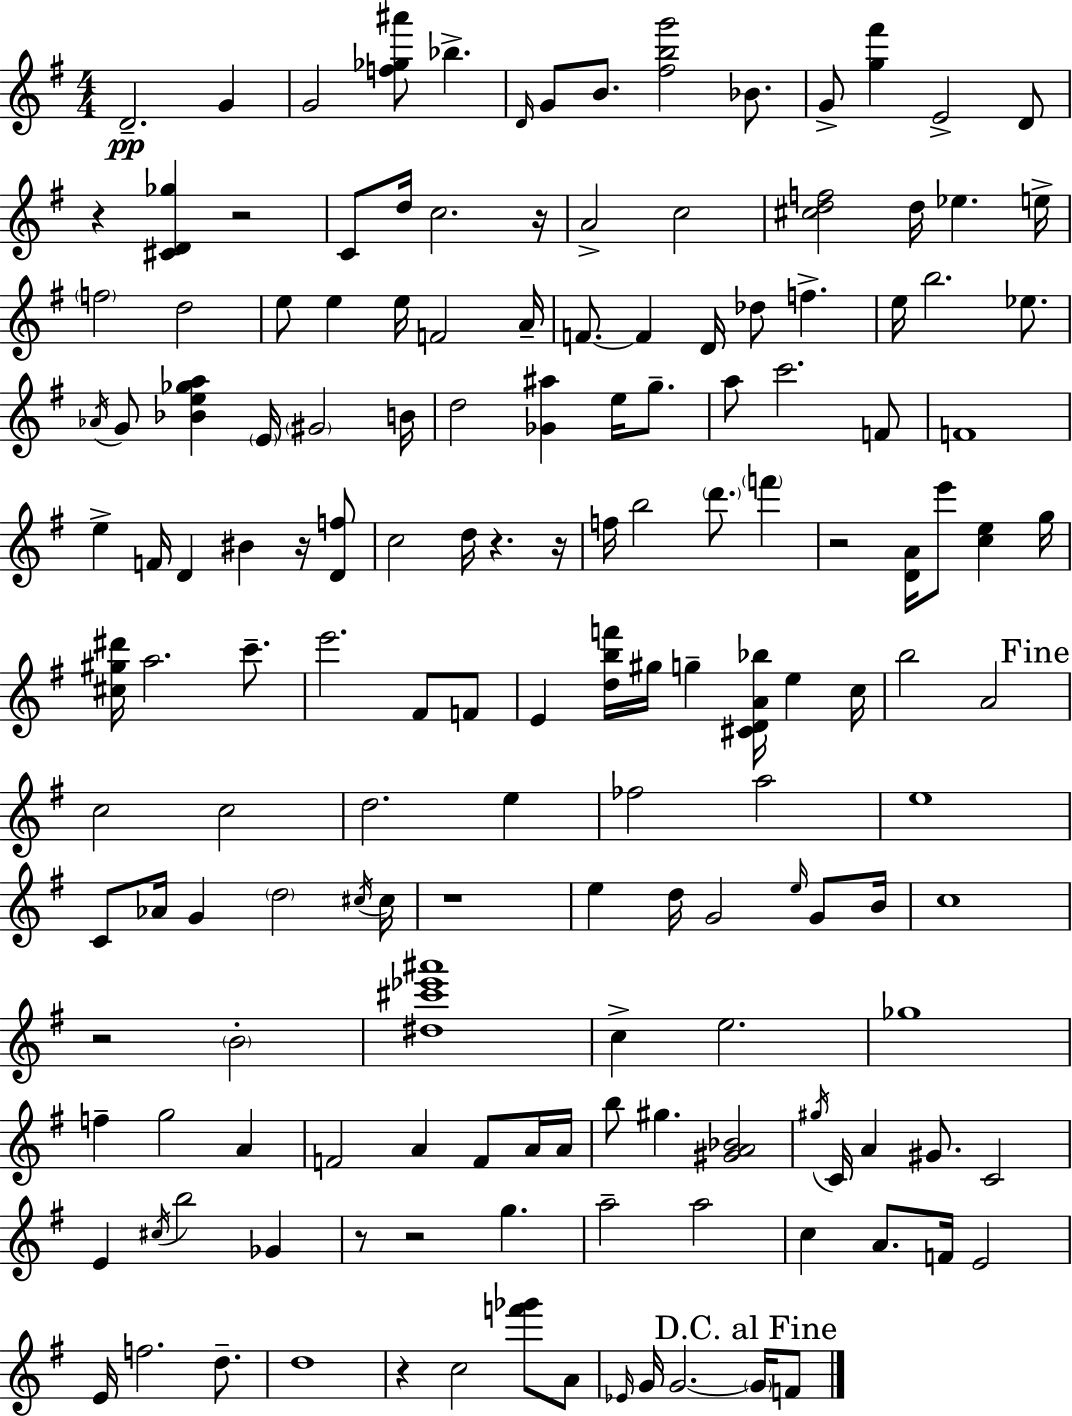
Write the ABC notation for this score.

X:1
T:
M:4/4
L:1/8
K:G
!pp!!tenuto!D6 G2 | G4 [=f_g^a'] !accent!_b3 | {D/2} G B3/2 [fbg']4 _B3/2 | !accent!G [gf']2 !accent!E4 D |
z2 [^CD_g]2 z4 | C d/2 c6 z/2 | !accent!A4 c4 | [^cd=f]4 d/2 _e3 !accent!=e/2 |
=f4 d4 | e e2 e/2 =F4 !tenuto!A/2 | =F3/2- =F2 D/2 _d !accent!=f3 | e/2 b6 _e3/2 |
{/_A/2} G [_Be_g=a]2 E/2 ^G4 =B/2 | d4 [_G^a]2 e/2 !tenuto!=g3/2 | a c'6 =F | =F8 |
!accent!e2 =F/2 D2 ^B2 z/2 [D=f] | c4 d/2 z3 z/2 | =f/2 b4 d'3/2 =f'2 | z4 [DA]/2 e' [ce]2 g/2 |
[^c^g^d']/2 a6 !tenuto!=c'3/2 | e'6 F =F | E2 [db=f']/2 ^g/2 !tenuto!=g2 [^CDA_b]/2 e2 =c/2 | b4 A4 "^Fine"|
c4 c4 | d6 e2 | _f4 a4 | e8 |
C _A/2 G2 d4 {/^c/2} ^c/2 | z8 | e2 d/2 G4 {e/2} G B/2 | c8 |
z4 .B4 | [^d^c'_e'^a']8 | !accent!c2 e6 | _g8 |
!tenuto!=f2 g4 A2 | =F4 A2 =F A/2 A/2 | b ^g3 [^GA_B]4 | {/^g/2} C/2 A2 ^G3/2 C4 |
E2 {/^c/2} b4 _G2 | z z4 g3 | !tenuto!a4 a4 | c2 A3/2 =F/2 E4 |
E/2 =f6 !tenuto!d3/2 | d8 | z2 c4 [=f'_g'] A | {_E/2} G/2 G6- G/2 =F "^D.C. al Fine"|]